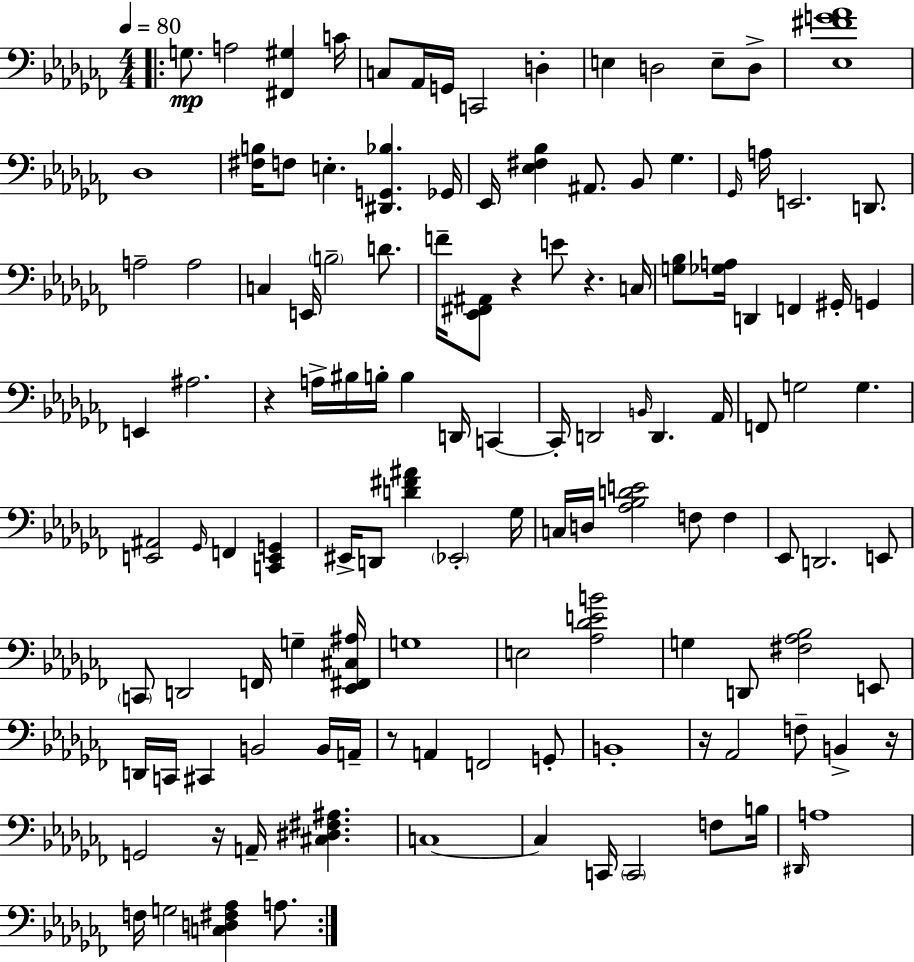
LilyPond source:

{
  \clef bass
  \numericTimeSignature
  \time 4/4
  \key aes \minor
  \tempo 4 = 80
  \repeat volta 2 { \bar ".|:" g8.\mp a2 <fis, gis>4 c'16 | c8 aes,16 g,16 c,2 d4-. | e4 d2 e8-- d8-> | <ees fis' g' aes'>1 | \break des1 | <fis b>16 f8 e4.-. <dis, g, bes>4. ges,16 | ees,16 <ees fis bes>4 ais,8. bes,8 ges4. | \grace { ges,16 } a16 e,2. d,8. | \break a2-- a2 | c4 e,16 \parenthesize b2-- d'8. | f'16-- <ees, fis, ais,>8 r4 e'8 r4. c16 | <g bes>8 <ges a>16 d,4 f,4 gis,16-. g,4 | \break e,4 ais2. | r4 a16-> bis16 b16-. b4 d,16 c,4~ | c,16-. d,2 \grace { b,16 } d,4. aes,16 | f,8 g2 g4. | \break <e, ais,>2 \grace { ges,16 } f,4 <c, e, g,>4 | eis,16-> d,8 <d' fis' ais'>4 \parenthesize ees,2-. ges16 | c16 d16 <aes bes d' e'>2 f8 f4 | ees,8 d,2. e,8 | \break \parenthesize c,8 d,2 f,16 g4-- <ees, fis, cis ais>16 | g1 | e2 <aes des' e' b'>2 | g4 d,8 <fis aes bes>2 e,8 | \break d,16 c,16 cis,4 b,2 b,16 a,16-- | r8 a,4 f,2 g,8-. | b,1-. | r16 aes,2 f8-- b,4-> r16 | \break g,2 r16 a,16-- <cis dis fis ais>4. | c1~ | c4 c,16 \parenthesize c,2 f8 b16 | \grace { dis,16 } a1 | \break f16 g2 <c d fis aes>4 a8. | }
}